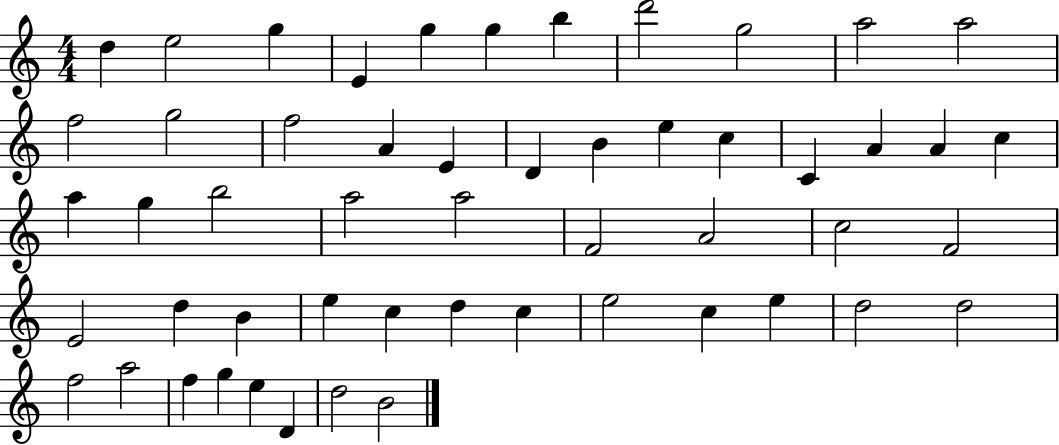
D5/q E5/h G5/q E4/q G5/q G5/q B5/q D6/h G5/h A5/h A5/h F5/h G5/h F5/h A4/q E4/q D4/q B4/q E5/q C5/q C4/q A4/q A4/q C5/q A5/q G5/q B5/h A5/h A5/h F4/h A4/h C5/h F4/h E4/h D5/q B4/q E5/q C5/q D5/q C5/q E5/h C5/q E5/q D5/h D5/h F5/h A5/h F5/q G5/q E5/q D4/q D5/h B4/h